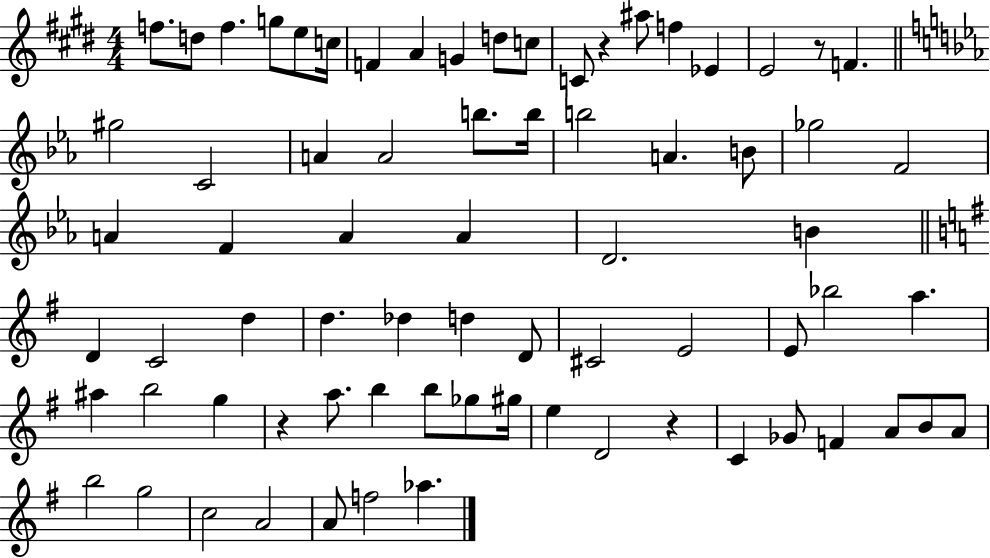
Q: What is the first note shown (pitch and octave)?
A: F5